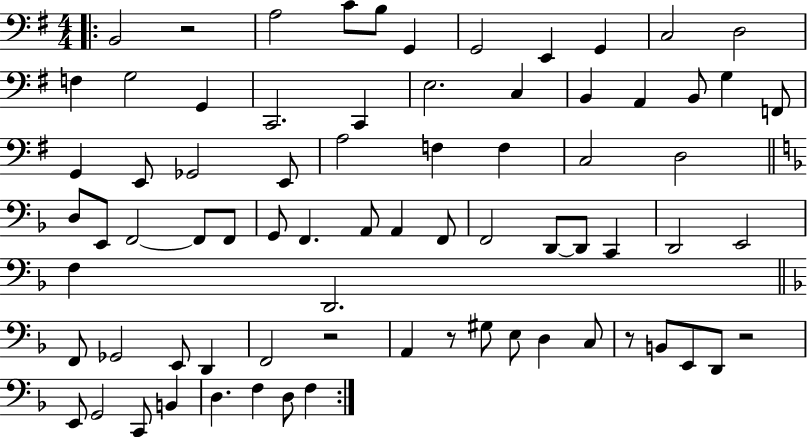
{
  \clef bass
  \numericTimeSignature
  \time 4/4
  \key g \major
  \repeat volta 2 { \bar ".|:" b,2 r2 | a2 c'8 b8 g,4 | g,2 e,4 g,4 | c2 d2 | \break f4 g2 g,4 | c,2. c,4 | e2. c4 | b,4 a,4 b,8 g4 f,8 | \break g,4 e,8 ges,2 e,8 | a2 f4 f4 | c2 d2 | \bar "||" \break \key f \major d8 e,8 f,2~ f,8 f,8 | g,8 f,4. a,8 a,4 f,8 | f,2 d,8~ d,8 c,4 | d,2 e,2 | \break f4 d,2. | \bar "||" \break \key f \major f,8 ges,2 e,8 d,4 | f,2 r2 | a,4 r8 gis8 e8 d4 c8 | r8 b,8 e,8 d,8 r2 | \break e,8 g,2 c,8 b,4 | d4. f4 d8 f4 | }
}